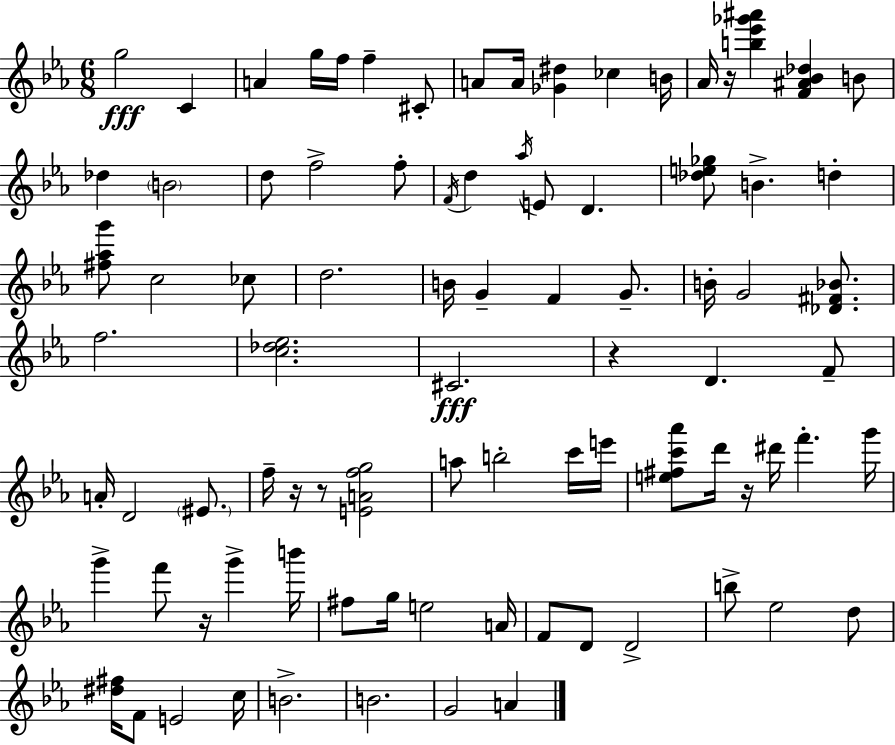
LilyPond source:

{
  \clef treble
  \numericTimeSignature
  \time 6/8
  \key ees \major
  g''2\fff c'4 | a'4 g''16 f''16 f''4-- cis'8-. | a'8 a'16 <ges' dis''>4 ces''4 b'16 | aes'16 r16 <b'' ees''' ges''' ais'''>4 <f' ais' bes' des''>4 b'8 | \break des''4 \parenthesize b'2 | d''8 f''2-> f''8-. | \acciaccatura { f'16 } d''4 \acciaccatura { aes''16 } e'8 d'4. | <des'' e'' ges''>8 b'4.-> d''4-. | \break <fis'' aes'' g'''>8 c''2 ces''8 | d''2. | b'16 g'4-- f'4 g'8.-- | b'16-. g'2 <des' fis' bes'>8. | \break f''2. | <c'' des'' ees''>2. | cis'2.\fff | r4 d'4. f'8-- | \break a'16-. d'2 \parenthesize eis'8. | f''16-- r16 r8 <e' a' f'' g''>2 | a''8 b''2-. c'''16 e'''16 | <e'' fis'' c''' aes'''>8 d'''16 r16 dis'''16 f'''4.-. g'''16 | \break g'''4-> f'''8 r16 g'''4-> b'''16 | fis''8 g''16 e''2 a'16 | f'8 d'8 d'2-> | b''8-> ees''2 d''8 | \break <dis'' fis''>16 f'8 e'2 c''16 | b'2.-> | b'2. | g'2 a'4 | \break \bar "|."
}